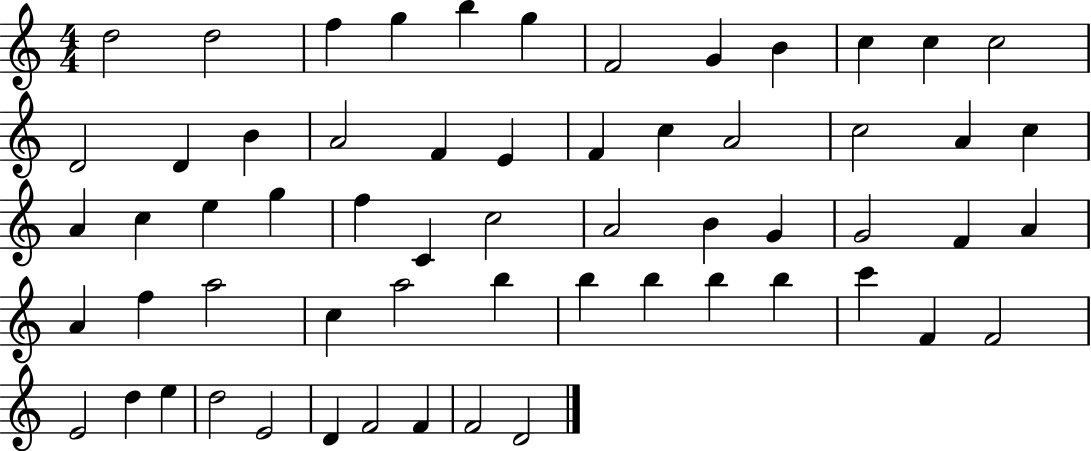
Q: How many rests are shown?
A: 0